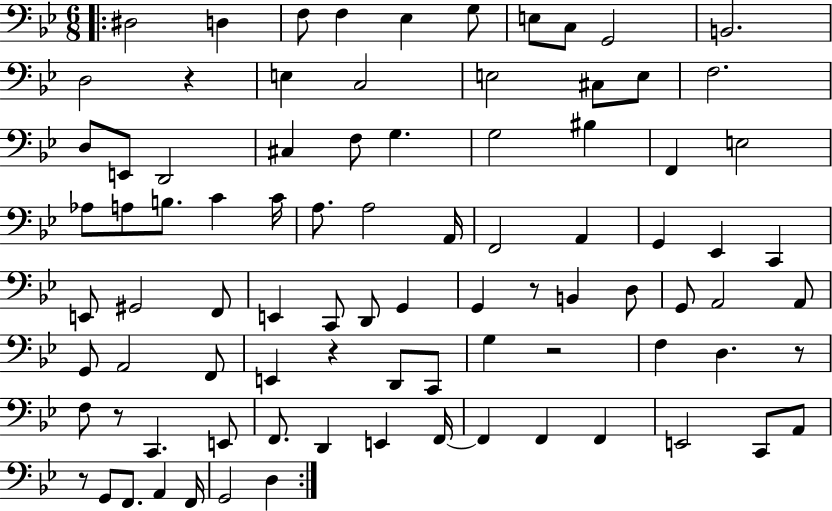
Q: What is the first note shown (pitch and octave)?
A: D#3